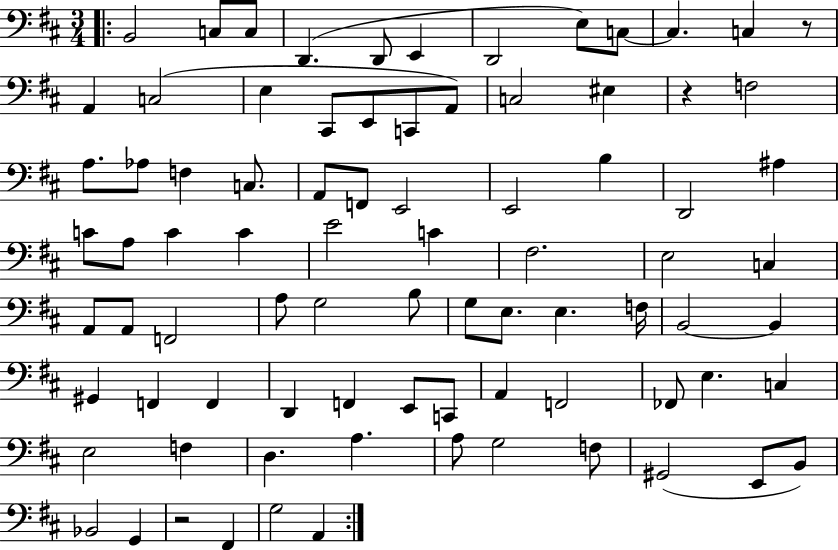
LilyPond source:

{
  \clef bass
  \numericTimeSignature
  \time 3/4
  \key d \major
  \repeat volta 2 { \bar ".|:" b,2 c8 c8 | d,4.( d,8 e,4 | d,2 e8) c8~ | c4. c4 r8 | \break a,4 c2( | e4 cis,8 e,8 c,8 a,8) | c2 eis4 | r4 f2 | \break a8. aes8 f4 c8. | a,8 f,8 e,2 | e,2 b4 | d,2 ais4 | \break c'8 a8 c'4 c'4 | e'2 c'4 | fis2. | e2 c4 | \break a,8 a,8 f,2 | a8 g2 b8 | g8 e8. e4. f16 | b,2~ b,4 | \break gis,4 f,4 f,4 | d,4 f,4 e,8 c,8 | a,4 f,2 | fes,8 e4. c4 | \break e2 f4 | d4. a4. | a8 g2 f8 | gis,2( e,8 b,8) | \break bes,2 g,4 | r2 fis,4 | g2 a,4 | }
}